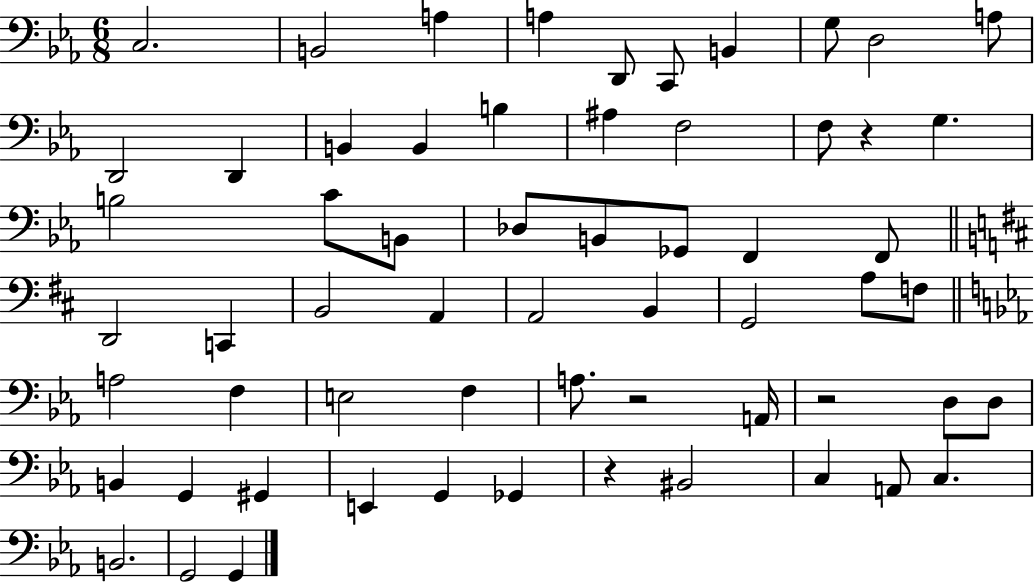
C3/h. B2/h A3/q A3/q D2/e C2/e B2/q G3/e D3/h A3/e D2/h D2/q B2/q B2/q B3/q A#3/q F3/h F3/e R/q G3/q. B3/h C4/e B2/e Db3/e B2/e Gb2/e F2/q F2/e D2/h C2/q B2/h A2/q A2/h B2/q G2/h A3/e F3/e A3/h F3/q E3/h F3/q A3/e. R/h A2/s R/h D3/e D3/e B2/q G2/q G#2/q E2/q G2/q Gb2/q R/q B#2/h C3/q A2/e C3/q. B2/h. G2/h G2/q